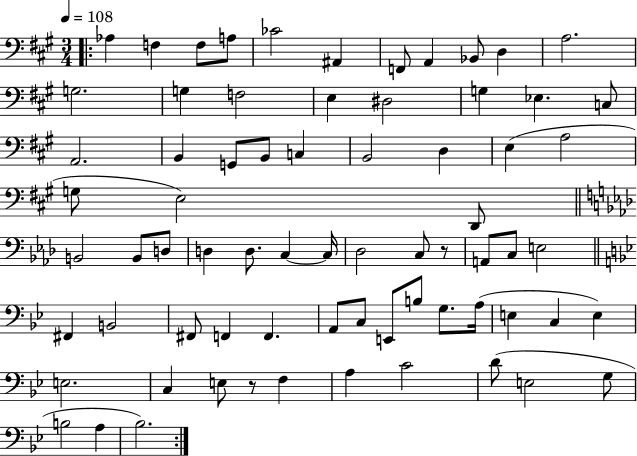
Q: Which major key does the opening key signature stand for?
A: A major